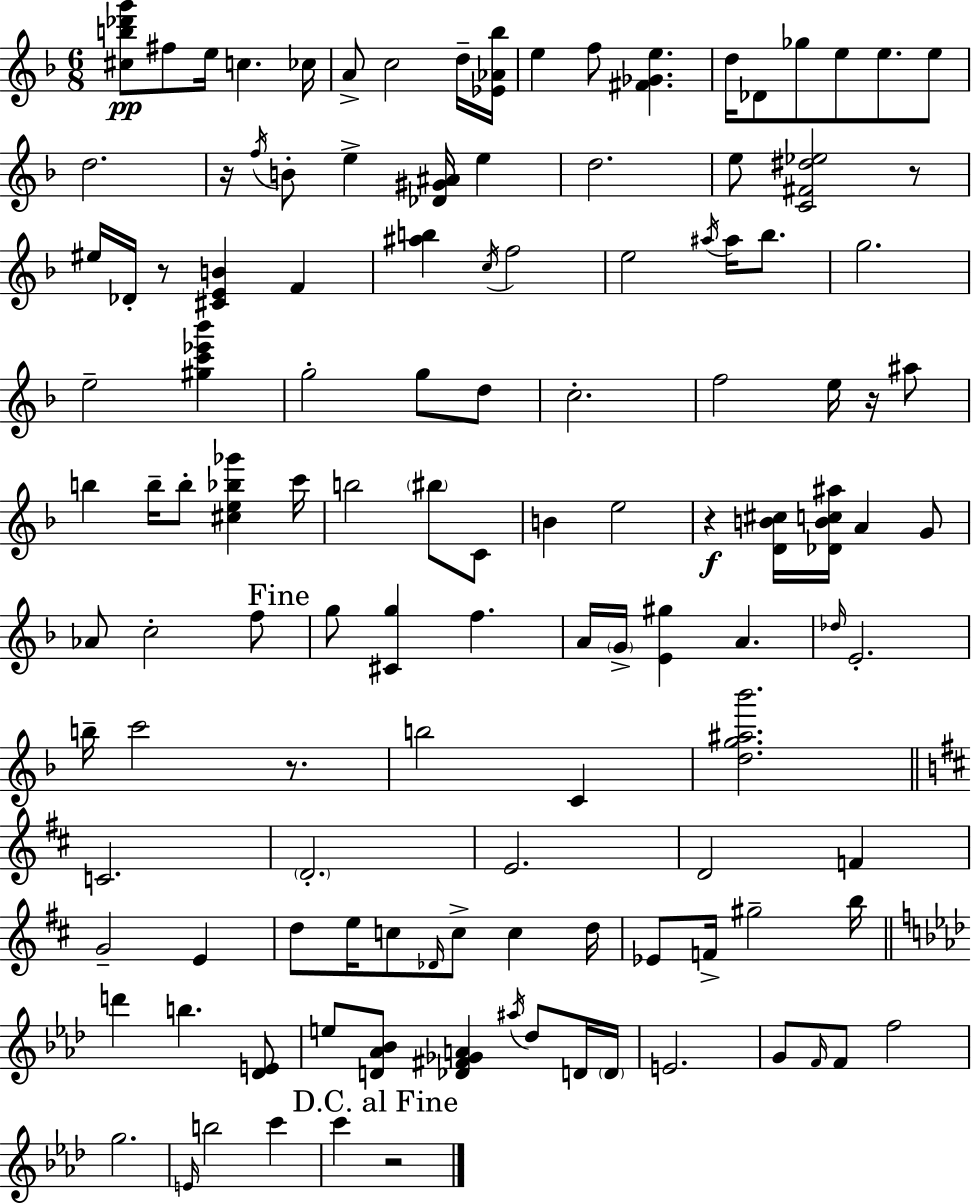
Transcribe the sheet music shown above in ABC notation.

X:1
T:
M:6/8
L:1/8
K:F
!pp![^c=b_d'g'] ^f e/2 =c3 _c/2 | !accent!A c4 !tenuto!d/2 [_E_Ab]/2 | e2 f [^F_Ge]3 | d/2 _D _g e e3/2 e |
d6 | z/2 {/f/2} .=B !accent!e2 [_D^G^A]/2 e2 | d6 | e [C^F^d_e]4 z |
^e/2 ._D/2 z [^C=E=B]2 F2 | [^a=b]2 {/c/2} f4 | e4 {/^a/2} ^a/2 b3/2 | g6 |
!tenuto!e4 [^gc'_e'b']2 | .g4 g d | .c6 | f4 e/2 z/2 ^a |
=b2 !tenuto!=b/2 .=b [^ce_b_g']2 =c'/2 | =b4 ^b C | =B2 e4 | !f!z2 [D=B^c]/2 [_D=B=c^a]/2 =A2 G |
_A .c4 f "^Fine"| g [^Cg]2 f3 | A/2 !accent!G/2 [E^g]2 A3 | {_d/2} .E6 |
!tenuto!=b/2 c'4 z3/2 | =b4 C2 | [dg^ab']6 ||
K:D
=C6 | .D6 | E6 | D4 =F2 |
!tenuto!G4 E2 | d e/2 =c {_D/2} !accent!=c =c2 =d/2 | _E !accent!=F/2 !tenuto!^g4 b/2 ||
K:Fm
=d'2 =b3 [_D=E] | =e [=DAB] [_D^F_G=A]2 {/^a/2} _d =D/2 =D/2 | =E6 | G {F/2} F f4 |
g6 | {=E/2} =b4 c'2 | c'2 z4 "^D.C. al Fine"|]